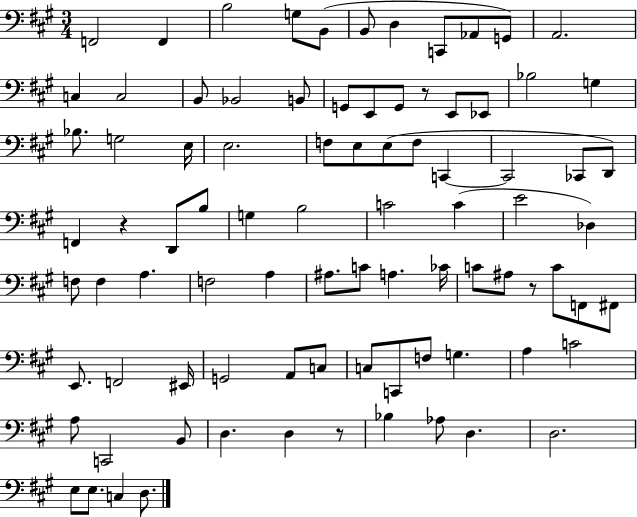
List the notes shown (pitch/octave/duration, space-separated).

F2/h F2/q B3/h G3/e B2/e B2/e D3/q C2/e Ab2/e G2/e A2/h. C3/q C3/h B2/e Bb2/h B2/e G2/e E2/e G2/e R/e E2/e Eb2/e Bb3/h G3/q Bb3/e. G3/h E3/s E3/h. F3/e E3/e E3/e F3/e C2/q C2/h Cb2/e D2/e F2/q R/q D2/e B3/e G3/q B3/h C4/h C4/q E4/h Db3/q F3/e F3/q A3/q. F3/h A3/q A#3/e. C4/e A3/q. Cb4/s C4/e A#3/e R/e C4/e F2/e F#2/e E2/e. F2/h E#2/s G2/h A2/e C3/e C3/e C2/e F3/e G3/q. A3/q C4/h A3/e C2/h B2/e D3/q. D3/q R/e Bb3/q Ab3/e D3/q. D3/h. E3/e E3/e. C3/q D3/e.